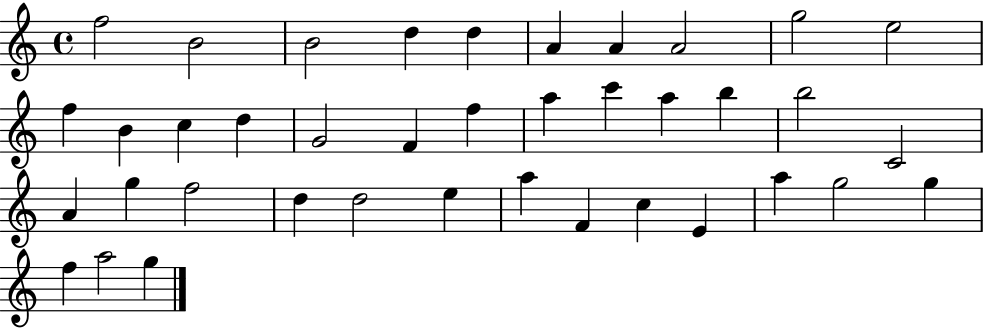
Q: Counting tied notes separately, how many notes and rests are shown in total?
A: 39